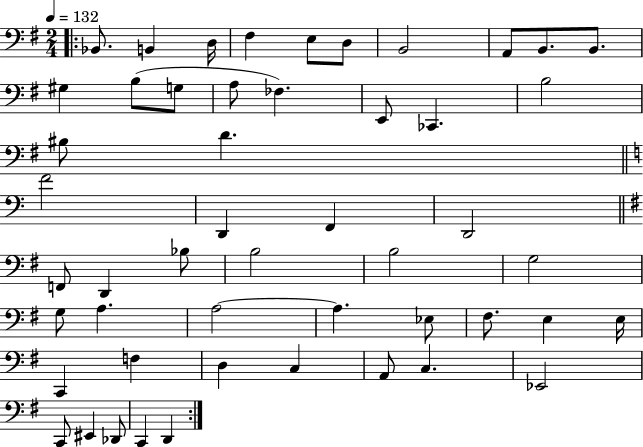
X:1
T:
M:2/4
L:1/8
Q:1/4=132
K:G clef=bass
|: _B,,3/2 =B,,2 D,/2 | F,2 E, D, | B,,4 | A,, B,,3/2 B,,3/2 |
^G,2 (B, =G, | A, _F,3) | E,, _C,,3 | B,4 |
^B, D3 ||
K:C clef=bass
F4 | D,,2 F,,2 | D,,4 ||
K:Em clef=bass
=F,, D,,2 _B, | B,4 | B,4 | G,4 |
G, A,3 | A,4- | A,3 _E, | F,3/2 E,2 E,/2 |
C,,2 =F,2 | D,2 C,2 | A,, C,3 | _E,,4 |
C,, ^E,,2 _D,, | C,,2 D,,2 :|